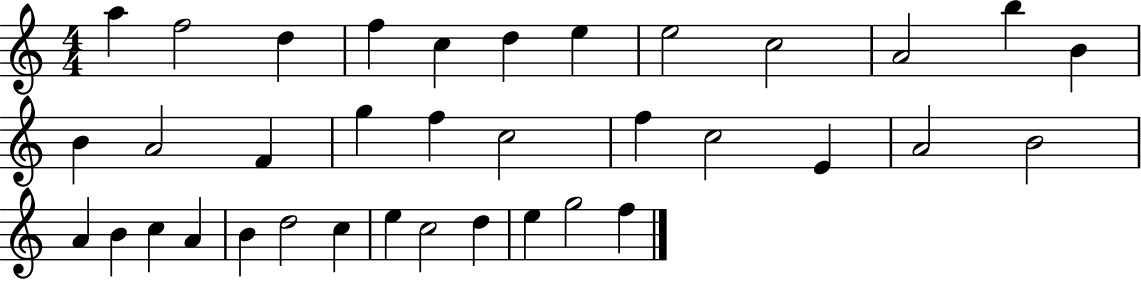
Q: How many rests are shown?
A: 0